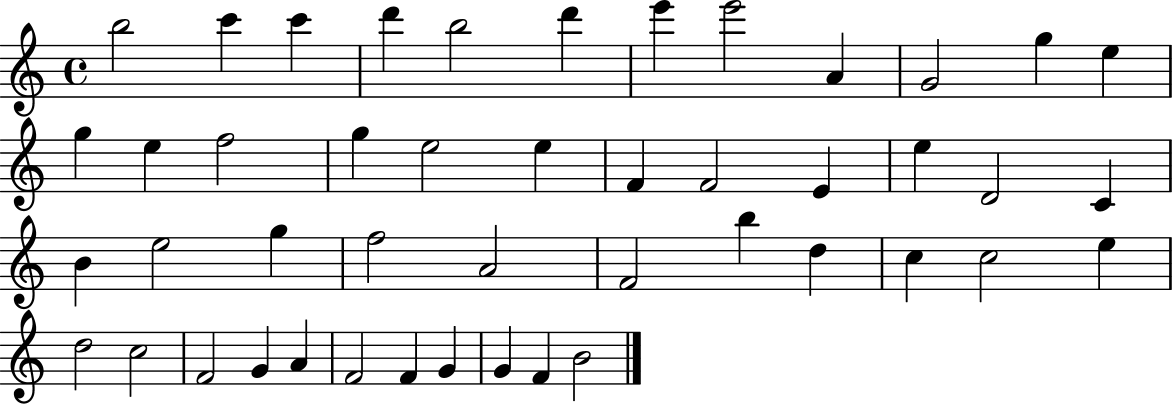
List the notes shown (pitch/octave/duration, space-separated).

B5/h C6/q C6/q D6/q B5/h D6/q E6/q E6/h A4/q G4/h G5/q E5/q G5/q E5/q F5/h G5/q E5/h E5/q F4/q F4/h E4/q E5/q D4/h C4/q B4/q E5/h G5/q F5/h A4/h F4/h B5/q D5/q C5/q C5/h E5/q D5/h C5/h F4/h G4/q A4/q F4/h F4/q G4/q G4/q F4/q B4/h